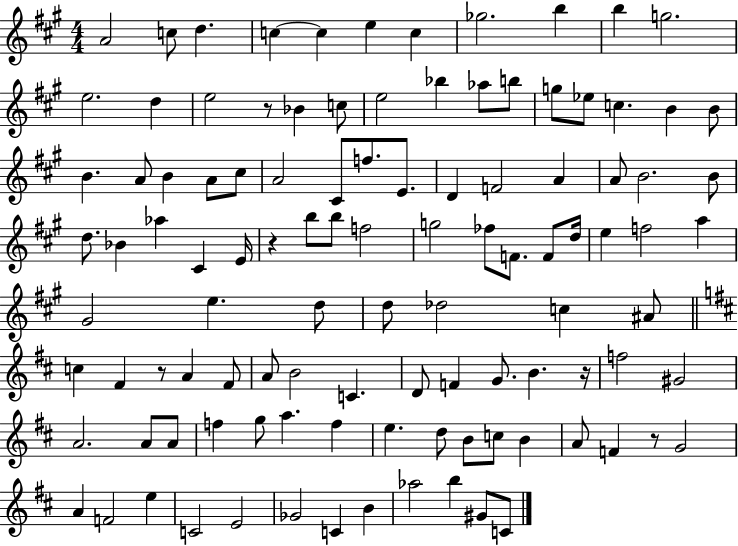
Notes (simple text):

A4/h C5/e D5/q. C5/q C5/q E5/q C5/q Gb5/h. B5/q B5/q G5/h. E5/h. D5/q E5/h R/e Bb4/q C5/e E5/h Bb5/q Ab5/e B5/e G5/e Eb5/e C5/q. B4/q B4/e B4/q. A4/e B4/q A4/e C#5/e A4/h C#4/e F5/e. E4/e. D4/q F4/h A4/q A4/e B4/h. B4/e D5/e. Bb4/q Ab5/q C#4/q E4/s R/q B5/e B5/e F5/h G5/h Fb5/e F4/e. F4/e D5/s E5/q F5/h A5/q G#4/h E5/q. D5/e D5/e Db5/h C5/q A#4/e C5/q F#4/q R/e A4/q F#4/e A4/e B4/h C4/q. D4/e F4/q G4/e. B4/q. R/s F5/h G#4/h A4/h. A4/e A4/e F5/q G5/e A5/q. F5/q E5/q. D5/e B4/e C5/e B4/q A4/e F4/q R/e G4/h A4/q F4/h E5/q C4/h E4/h Gb4/h C4/q B4/q Ab5/h B5/q G#4/e C4/e